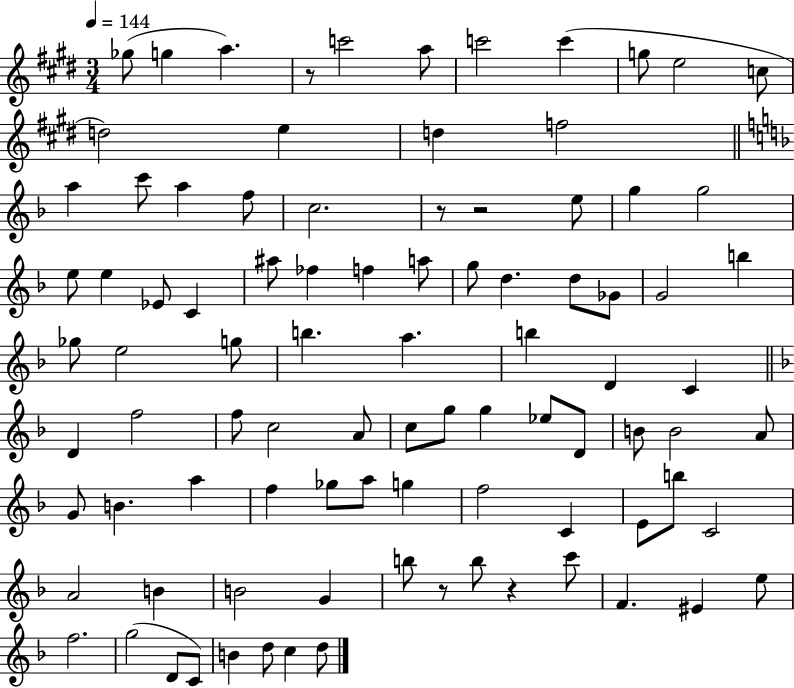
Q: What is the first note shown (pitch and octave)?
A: Gb5